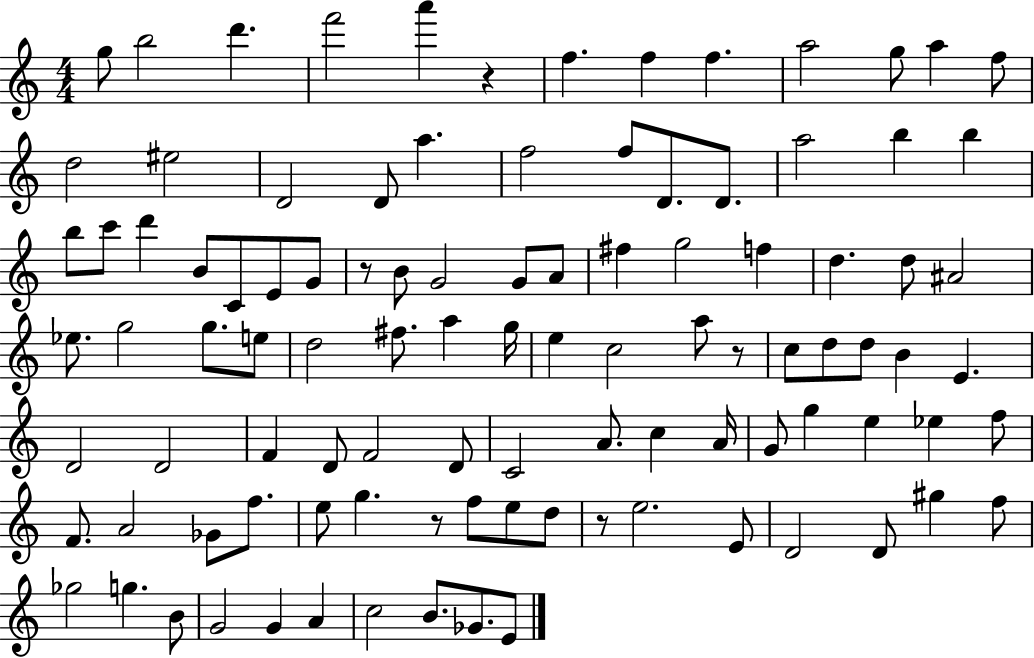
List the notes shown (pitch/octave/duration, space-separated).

G5/e B5/h D6/q. F6/h A6/q R/q F5/q. F5/q F5/q. A5/h G5/e A5/q F5/e D5/h E#5/h D4/h D4/e A5/q. F5/h F5/e D4/e. D4/e. A5/h B5/q B5/q B5/e C6/e D6/q B4/e C4/e E4/e G4/e R/e B4/e G4/h G4/e A4/e F#5/q G5/h F5/q D5/q. D5/e A#4/h Eb5/e. G5/h G5/e. E5/e D5/h F#5/e. A5/q G5/s E5/q C5/h A5/e R/e C5/e D5/e D5/e B4/q E4/q. D4/h D4/h F4/q D4/e F4/h D4/e C4/h A4/e. C5/q A4/s G4/e G5/q E5/q Eb5/q F5/e F4/e. A4/h Gb4/e F5/e. E5/e G5/q. R/e F5/e E5/e D5/e R/e E5/h. E4/e D4/h D4/e G#5/q F5/e Gb5/h G5/q. B4/e G4/h G4/q A4/q C5/h B4/e. Gb4/e. E4/e